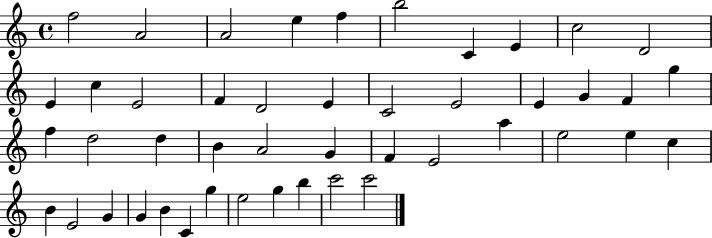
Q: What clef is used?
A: treble